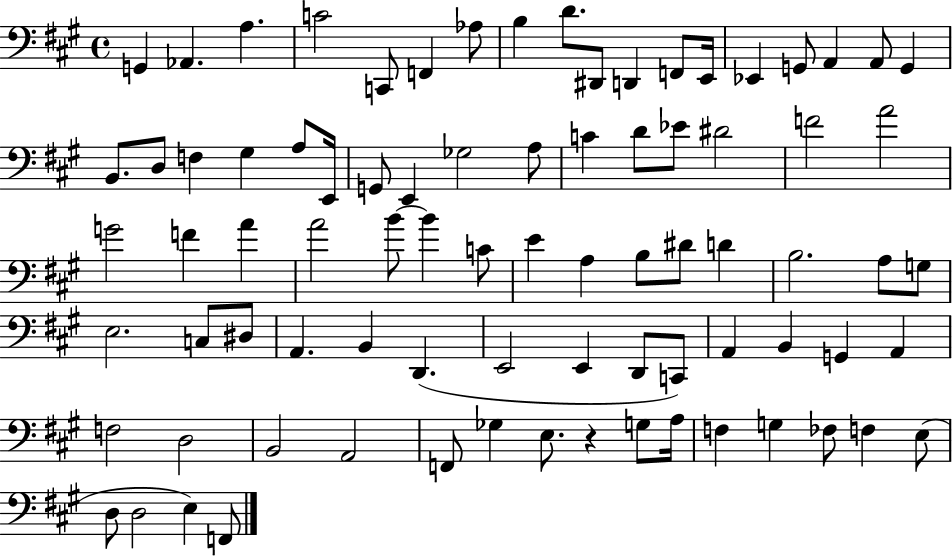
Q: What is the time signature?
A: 4/4